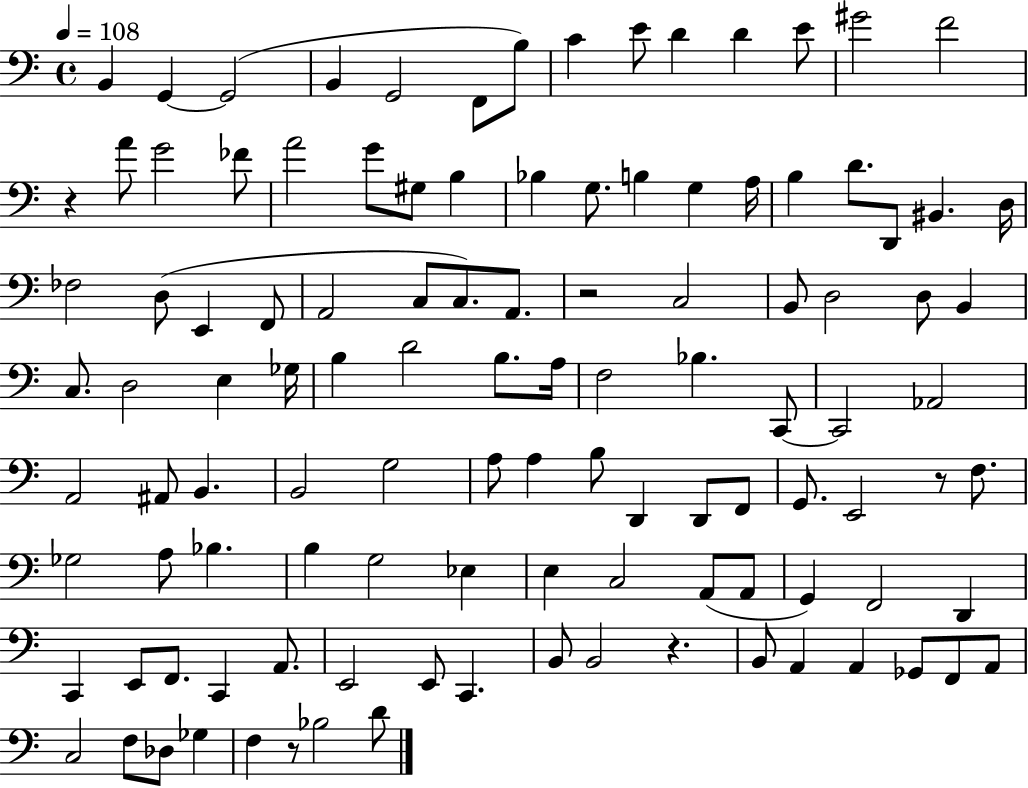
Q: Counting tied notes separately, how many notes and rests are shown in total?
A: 112